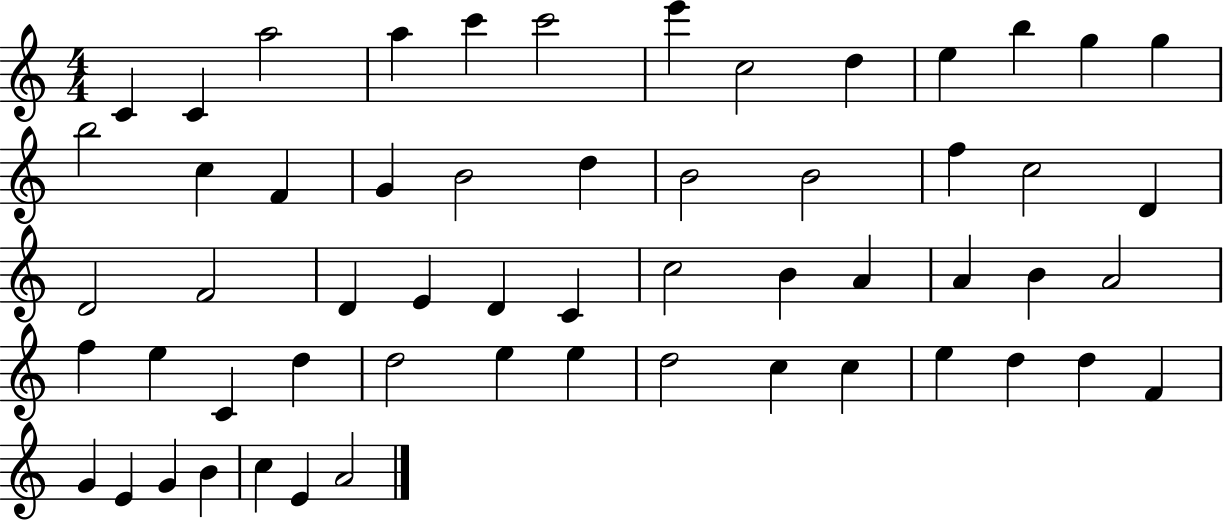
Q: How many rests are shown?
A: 0